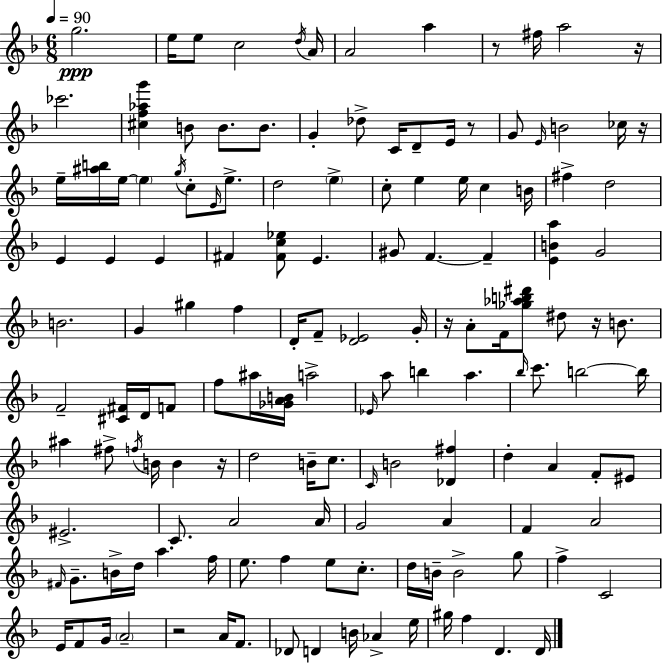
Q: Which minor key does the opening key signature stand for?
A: D minor